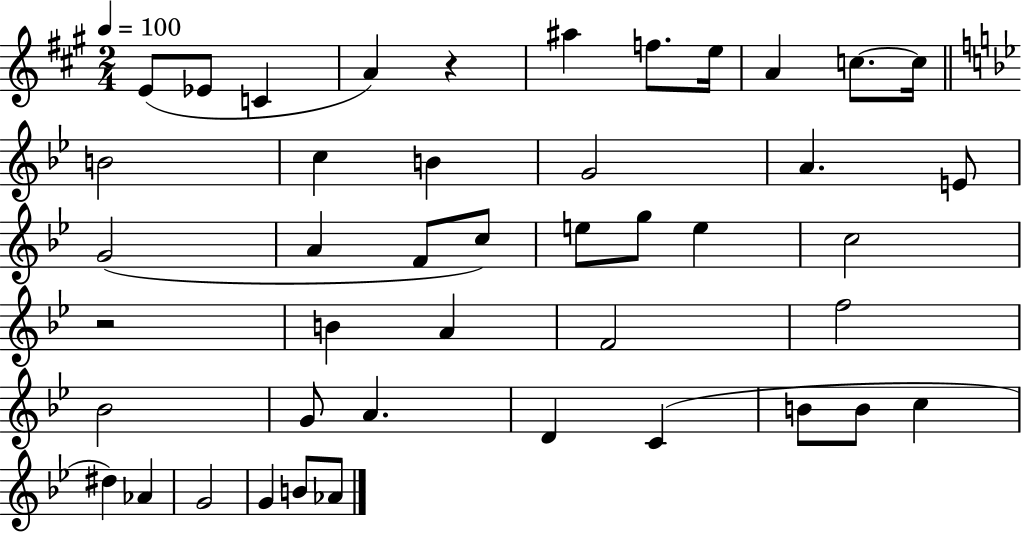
X:1
T:
M:2/4
L:1/8
Q:1/4=100
K:A
(E _E =C2 | A2) z2 | ^a2 =f3/2 e/2 | A2 =c3/2- =c/2 ||
K:Bb
=B4 | c2 =B2 | G4 | A3 =E |
(G4 | A2 F c) | =e g =e2 | c4 |
z4 | =B2 A2 | F4 | f4 |
B4 | G A3 | D2 (C2 | =B =B c2 |
^d2) _A2 | G4 | G2 =B _A |]